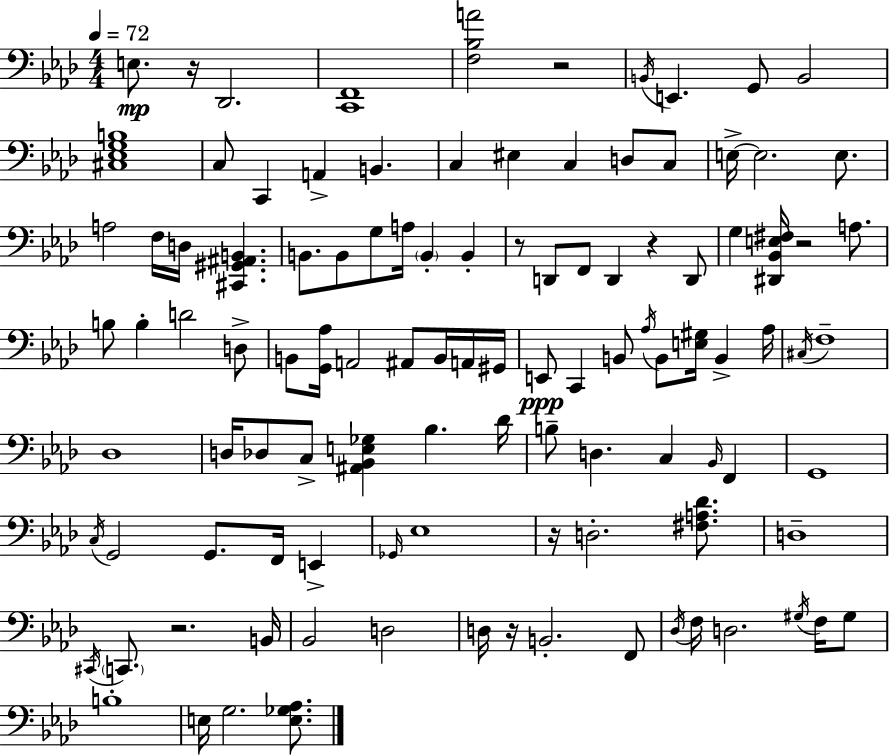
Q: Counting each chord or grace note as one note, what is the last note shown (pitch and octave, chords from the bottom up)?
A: [E3,Gb3,Ab3]